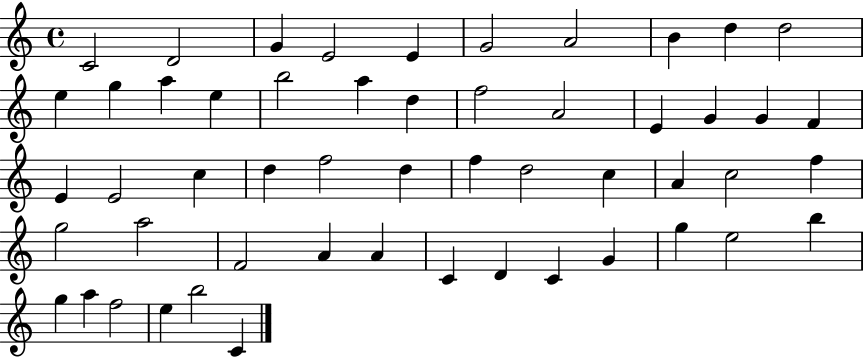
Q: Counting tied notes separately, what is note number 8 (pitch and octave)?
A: B4